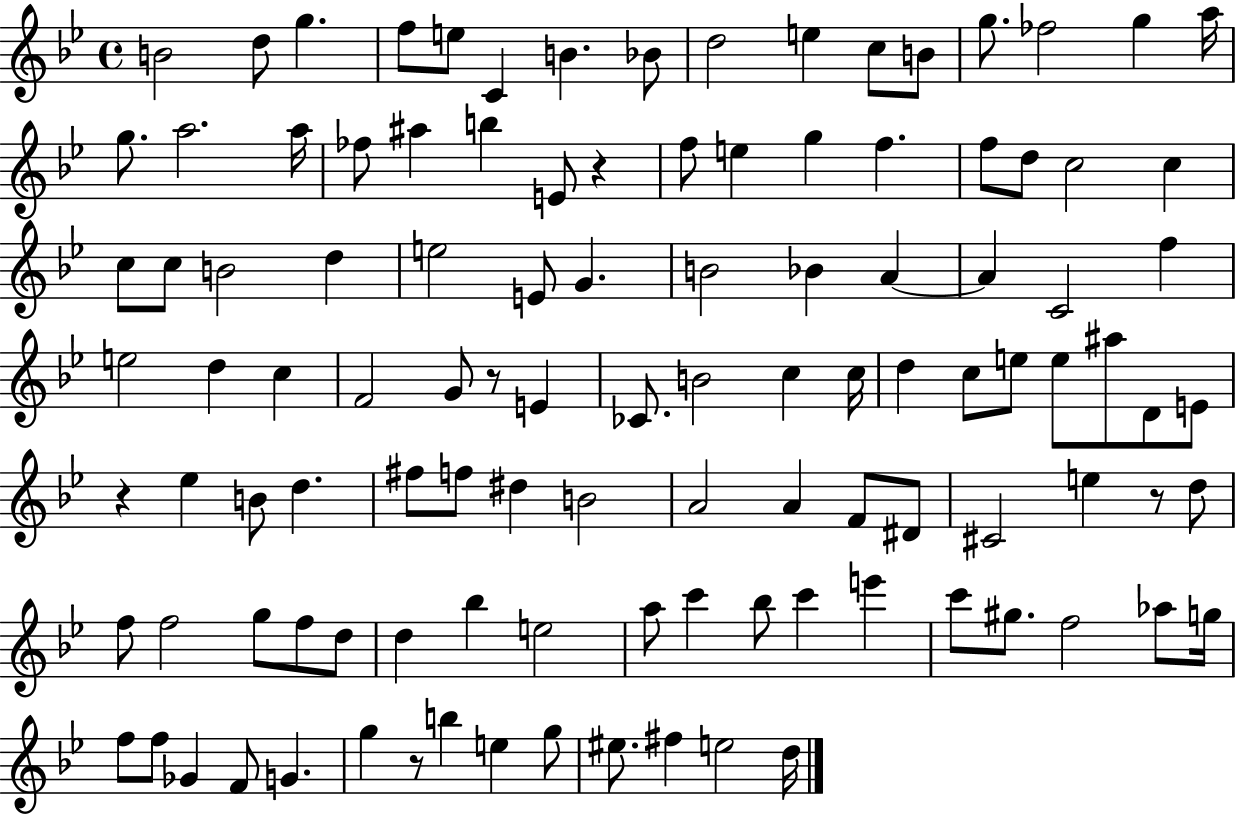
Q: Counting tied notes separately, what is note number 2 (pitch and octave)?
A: D5